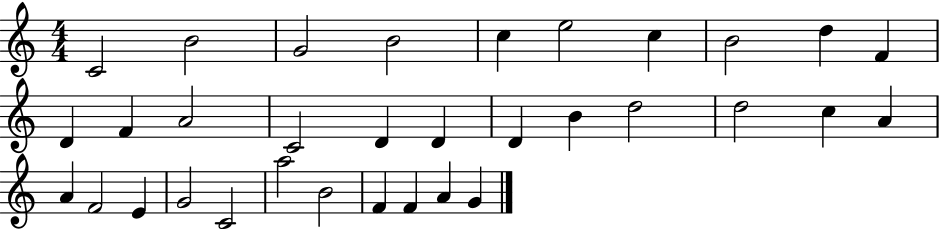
{
  \clef treble
  \numericTimeSignature
  \time 4/4
  \key c \major
  c'2 b'2 | g'2 b'2 | c''4 e''2 c''4 | b'2 d''4 f'4 | \break d'4 f'4 a'2 | c'2 d'4 d'4 | d'4 b'4 d''2 | d''2 c''4 a'4 | \break a'4 f'2 e'4 | g'2 c'2 | a''2 b'2 | f'4 f'4 a'4 g'4 | \break \bar "|."
}